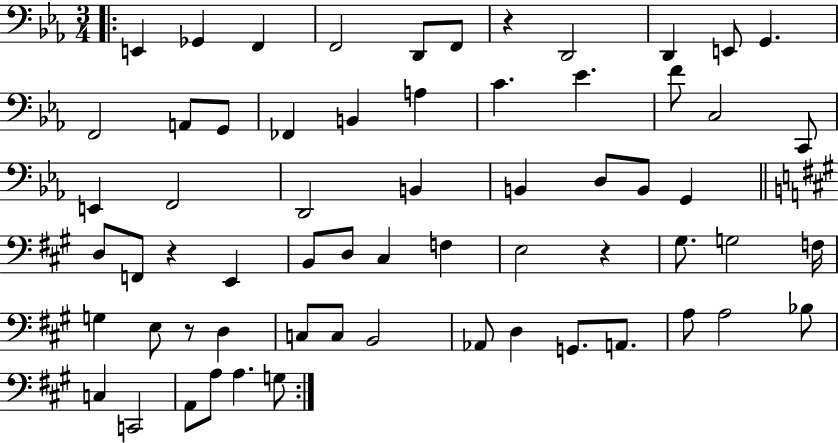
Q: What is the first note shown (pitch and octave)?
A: E2